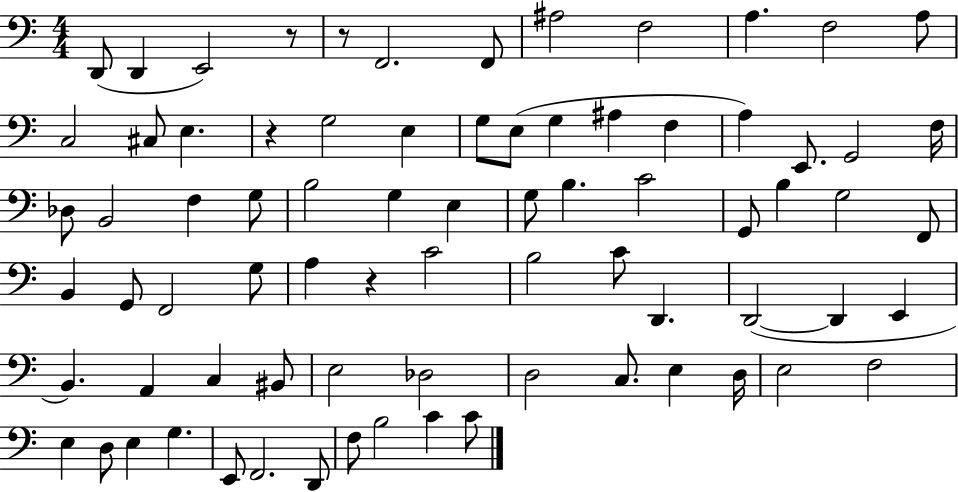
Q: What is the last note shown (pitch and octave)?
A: C4